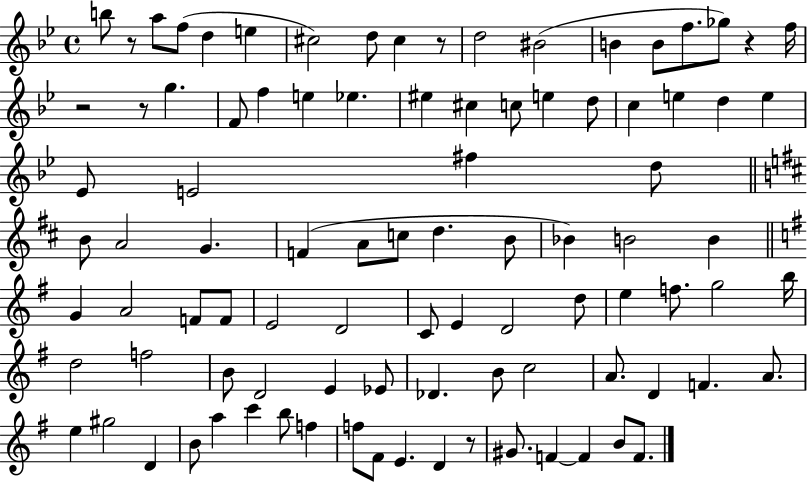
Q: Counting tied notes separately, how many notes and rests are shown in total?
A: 94